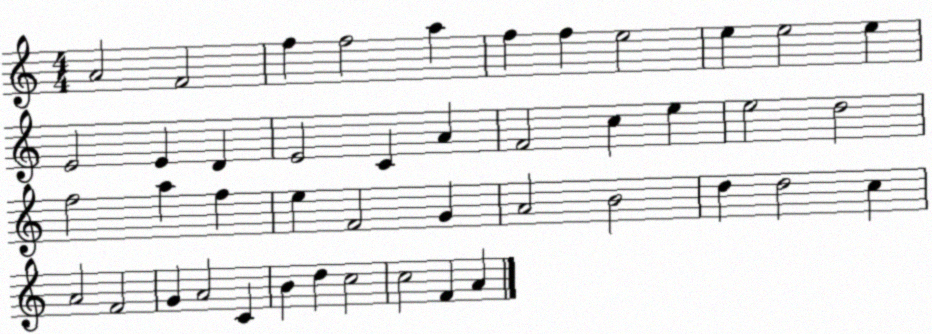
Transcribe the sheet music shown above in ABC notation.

X:1
T:
M:4/4
L:1/8
K:C
A4 F4 | f2 f4 a2 | f2 f2 e4 | e2 e4 e2 |
E4 E2 D2 | E4 C2 A2 | F4 c2 e2 | e4 d4 |
f4 a2 f2 | e2 F4 G2 | A4 B4 | d2 d4 c2 |
A4 F4 | G2 A4 C2 | B2 d2 c4 | c4 F2 A2 |]